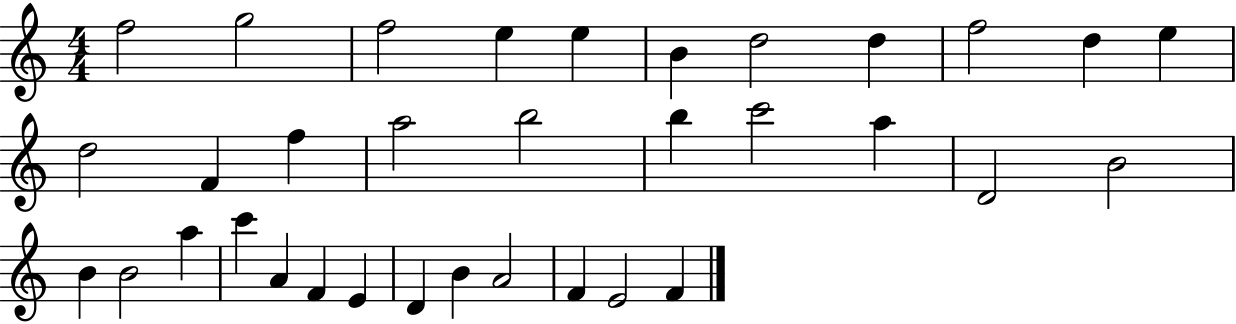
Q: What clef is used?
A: treble